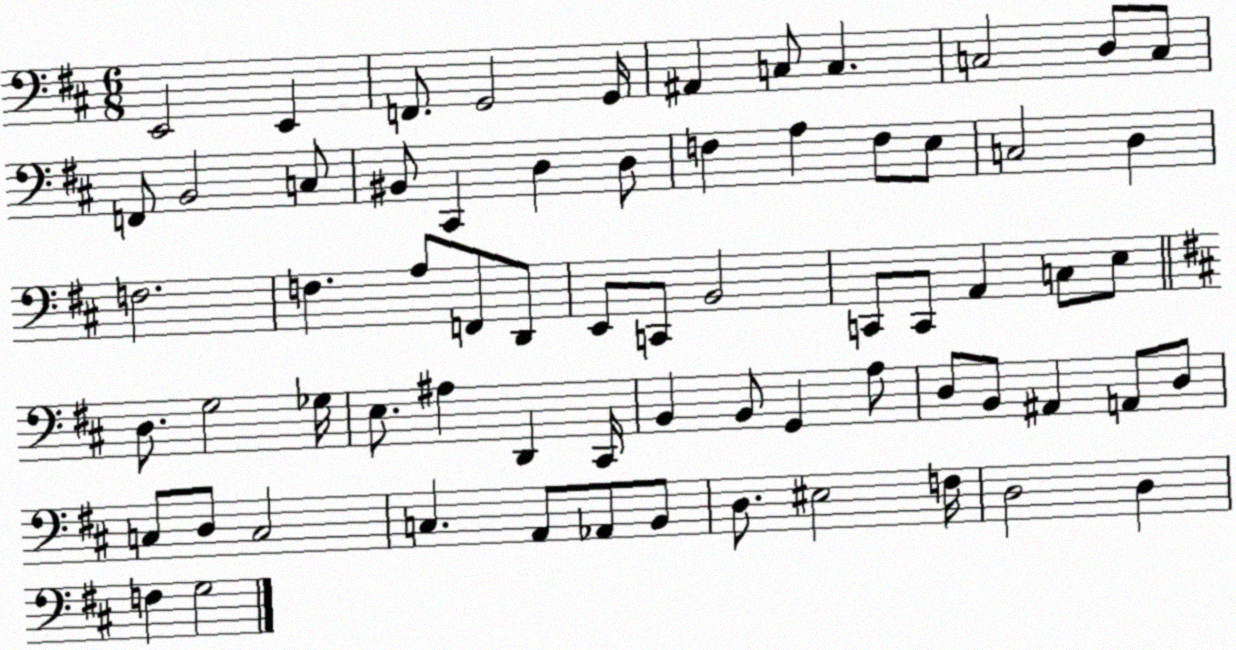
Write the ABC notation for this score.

X:1
T:
M:6/8
L:1/8
K:D clef=bass
E,,4 E,,2 | =F,,3/2 G,,4 G,,/2 | ^A,,2 =C, =C,3 | =C,4 D, =C, |
=F,, B,,4 =C, | ^B,, C,,2 D,2 D, | =F,2 A,2 =F, E, | =C,4 D,2 |
=F,6 | =F,3 A, =F,, D,, | E,, =C,, B,,4 | =C,, =C,, A,,2 =C, E, ||
K:D clef=bass
D,3/2 G,4 _G,/2 | E,3/2 ^A,2 D,,2 C,,/2 | B,,2 B,, G,,2 A, | D, B,, ^A,,2 =A,, D, |
=C, D, =C,4 | =C,3 A,, _A,, B,, | D,3/2 ^E,4 =F,/2 | D,4 D,2 |
=F,2 G,4 |]